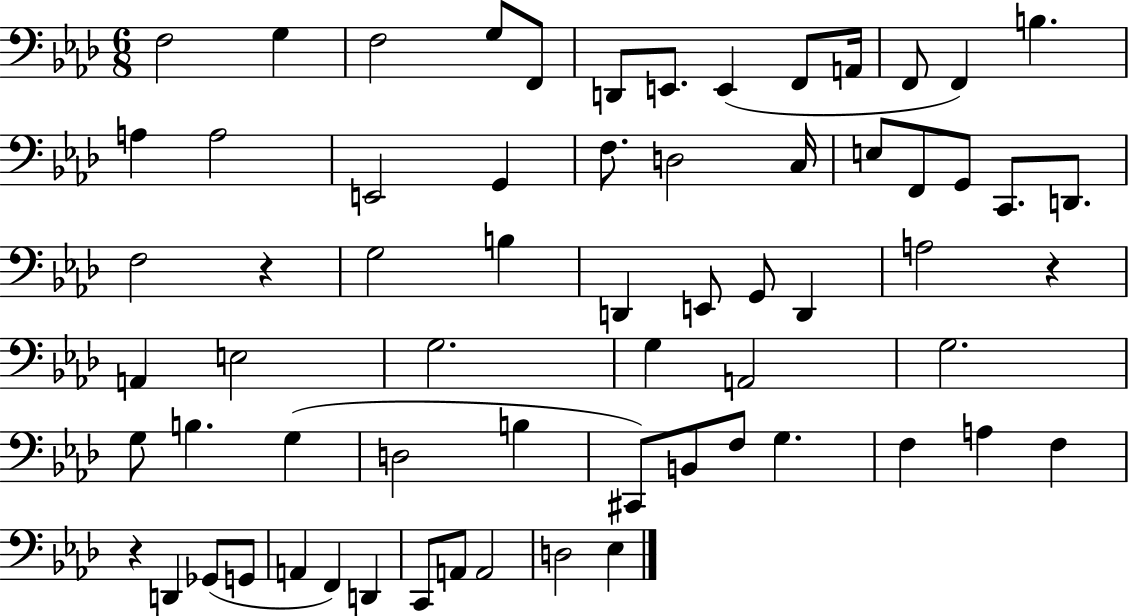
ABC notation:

X:1
T:
M:6/8
L:1/8
K:Ab clef=bass
F,4 G,2 | F,4 G, F,, | =D,, =E,,3/2 (=E,,2 F,, =A,,/2 | F,, F,,2) =B,3 |
=A,2 =A,4 | =E,,4 G,,2 | F,3/2 =D,4 C,/2 | =E, F,, G,, C,,3/2 =D,,3/2 |
F,4 z2 | G,4 =B,2 | =D,,2 =E,, G,, =D,,2 | =A,4 z2 |
=A,,2 =E,4 | G,6 | G,2 =A,,4 | G,6 |
G, =B,3 (G,2 | =D,4 =B,2 | ^C,,) =B,, F, G,3 | F,2 =A,2 F,2 |
z2 =D,,2 (_G,, =G,, | =A,,2 F,,2) =D,,2 | C,, =A,, =A,,4 | =D,4 E,2 |]